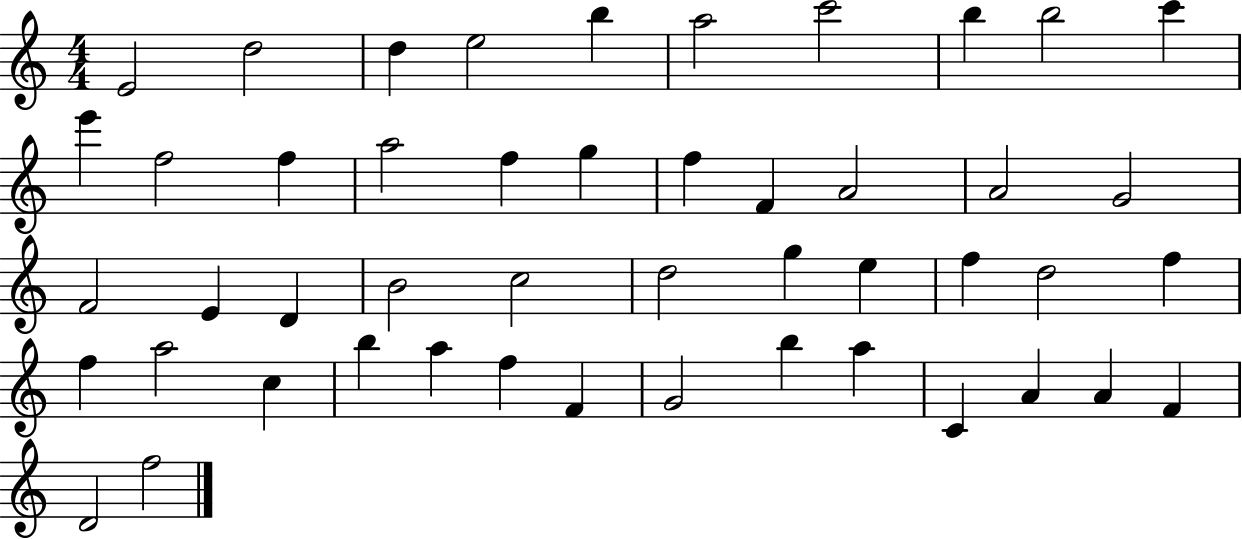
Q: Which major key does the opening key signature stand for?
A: C major